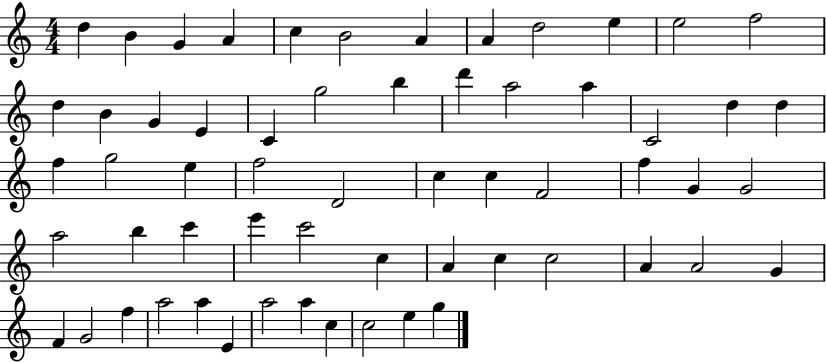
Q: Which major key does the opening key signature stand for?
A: C major